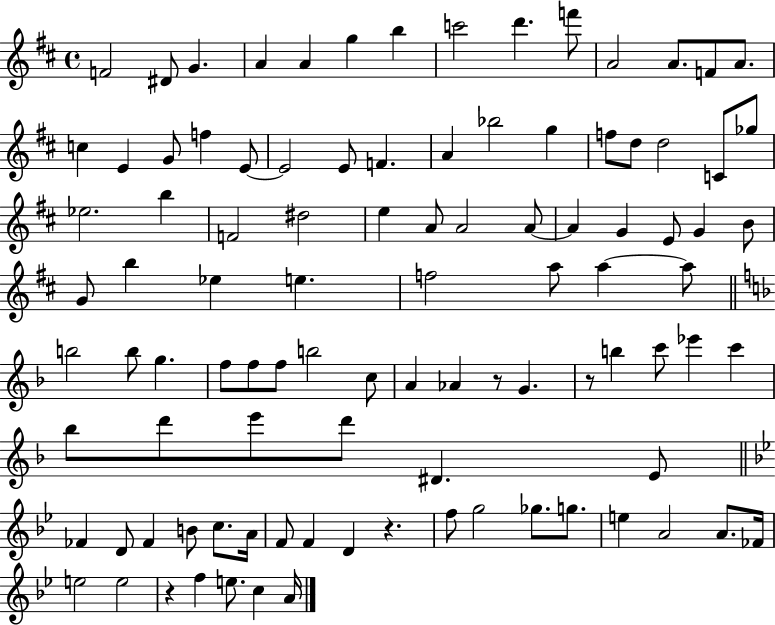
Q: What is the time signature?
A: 4/4